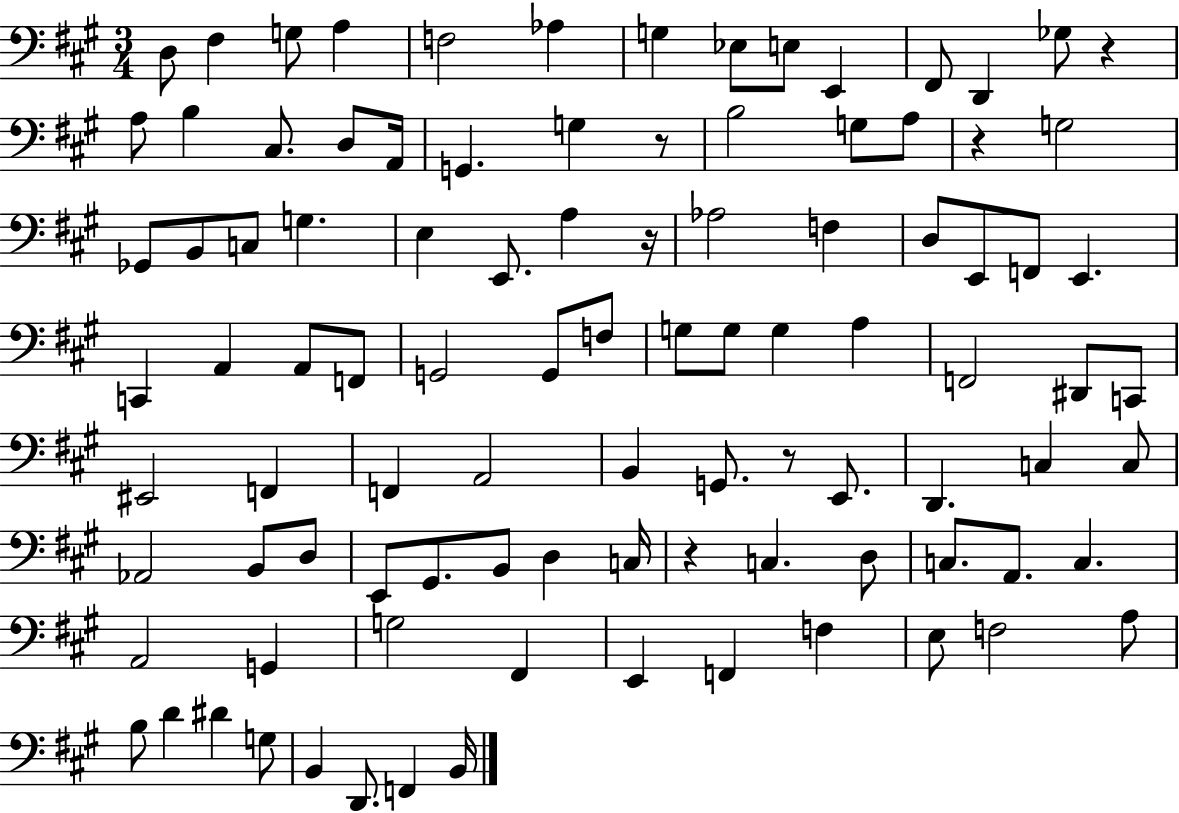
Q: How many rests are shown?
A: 6